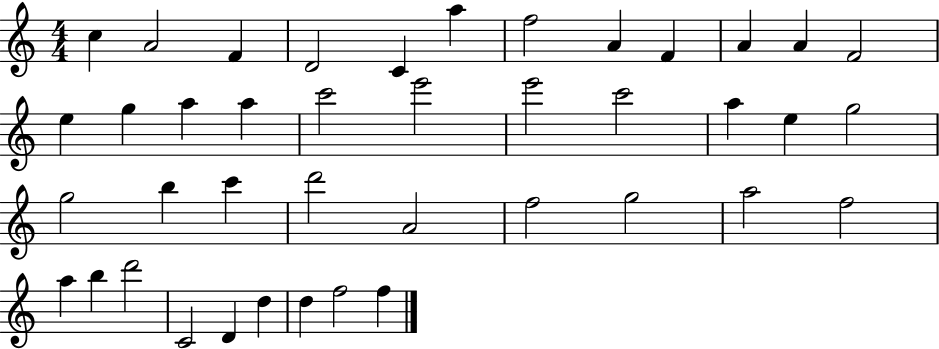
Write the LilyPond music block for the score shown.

{
  \clef treble
  \numericTimeSignature
  \time 4/4
  \key c \major
  c''4 a'2 f'4 | d'2 c'4 a''4 | f''2 a'4 f'4 | a'4 a'4 f'2 | \break e''4 g''4 a''4 a''4 | c'''2 e'''2 | e'''2 c'''2 | a''4 e''4 g''2 | \break g''2 b''4 c'''4 | d'''2 a'2 | f''2 g''2 | a''2 f''2 | \break a''4 b''4 d'''2 | c'2 d'4 d''4 | d''4 f''2 f''4 | \bar "|."
}